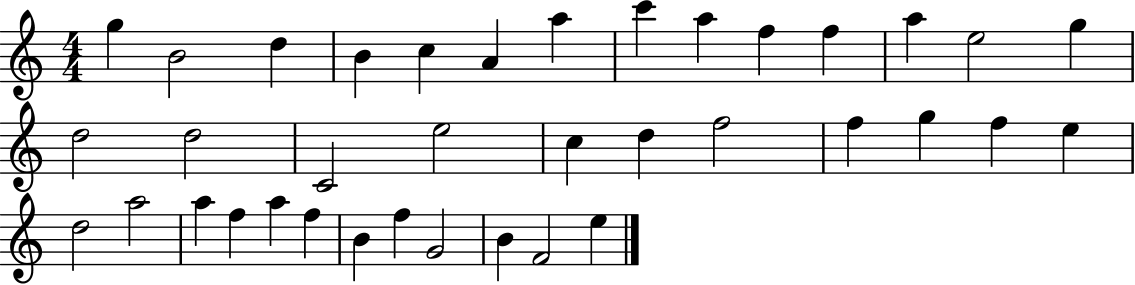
G5/q B4/h D5/q B4/q C5/q A4/q A5/q C6/q A5/q F5/q F5/q A5/q E5/h G5/q D5/h D5/h C4/h E5/h C5/q D5/q F5/h F5/q G5/q F5/q E5/q D5/h A5/h A5/q F5/q A5/q F5/q B4/q F5/q G4/h B4/q F4/h E5/q